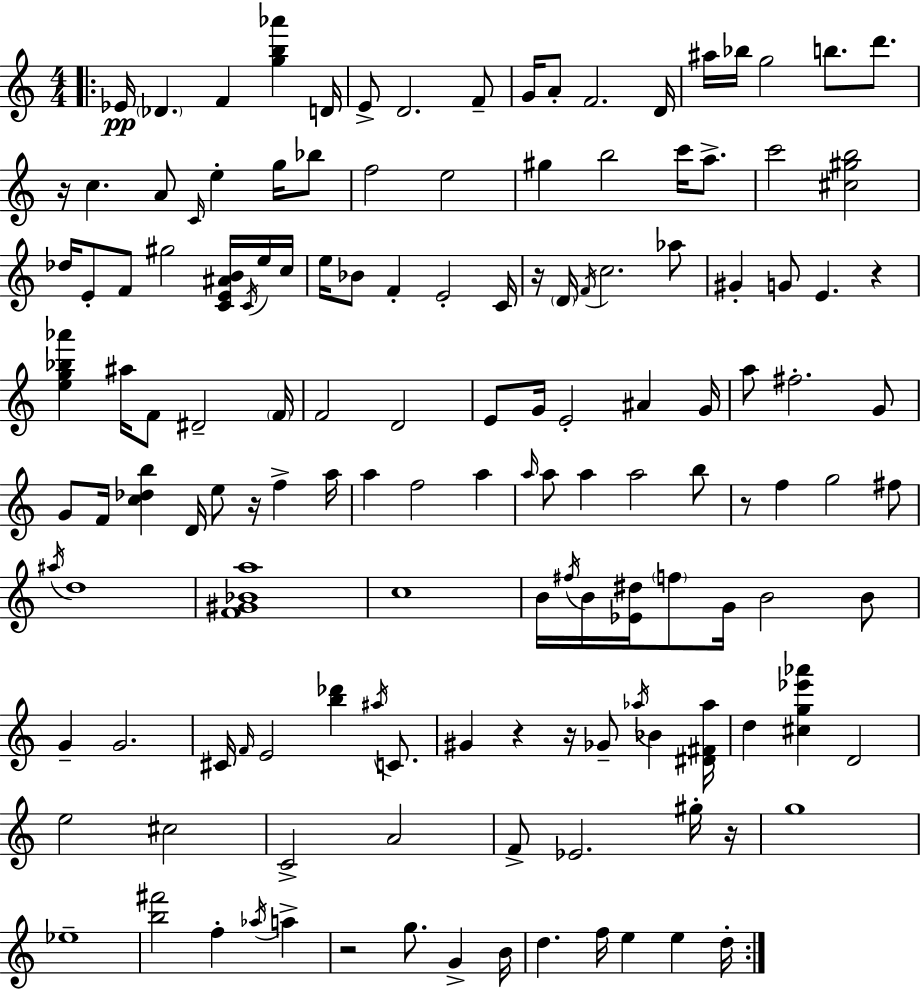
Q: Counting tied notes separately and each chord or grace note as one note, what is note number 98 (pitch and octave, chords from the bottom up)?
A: G4